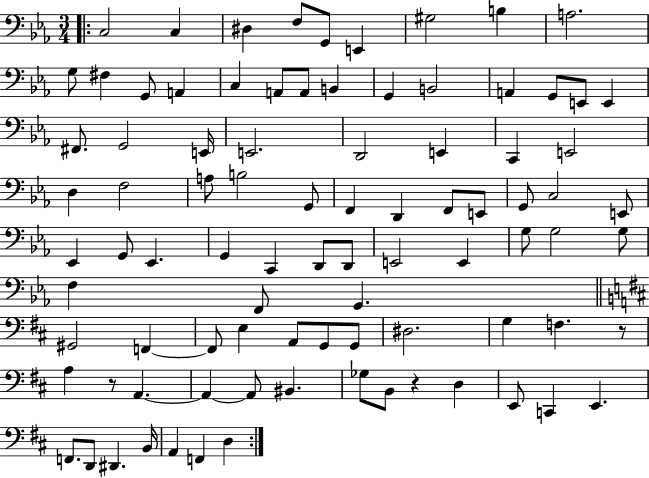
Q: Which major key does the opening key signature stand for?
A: Eb major